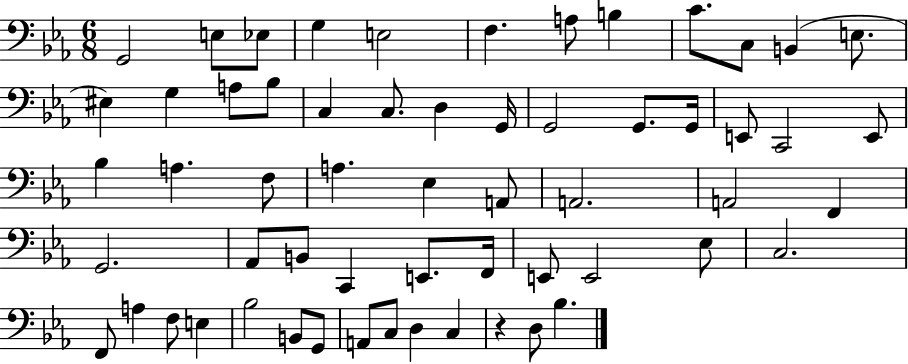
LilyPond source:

{
  \clef bass
  \numericTimeSignature
  \time 6/8
  \key ees \major
  g,2 e8 ees8 | g4 e2 | f4. a8 b4 | c'8. c8 b,4( e8. | \break eis4) g4 a8 bes8 | c4 c8. d4 g,16 | g,2 g,8. g,16 | e,8 c,2 e,8 | \break bes4 a4. f8 | a4. ees4 a,8 | a,2. | a,2 f,4 | \break g,2. | aes,8 b,8 c,4 e,8. f,16 | e,8 e,2 ees8 | c2. | \break f,8 a4 f8 e4 | bes2 b,8 g,8 | a,8 c8 d4 c4 | r4 d8 bes4. | \break \bar "|."
}